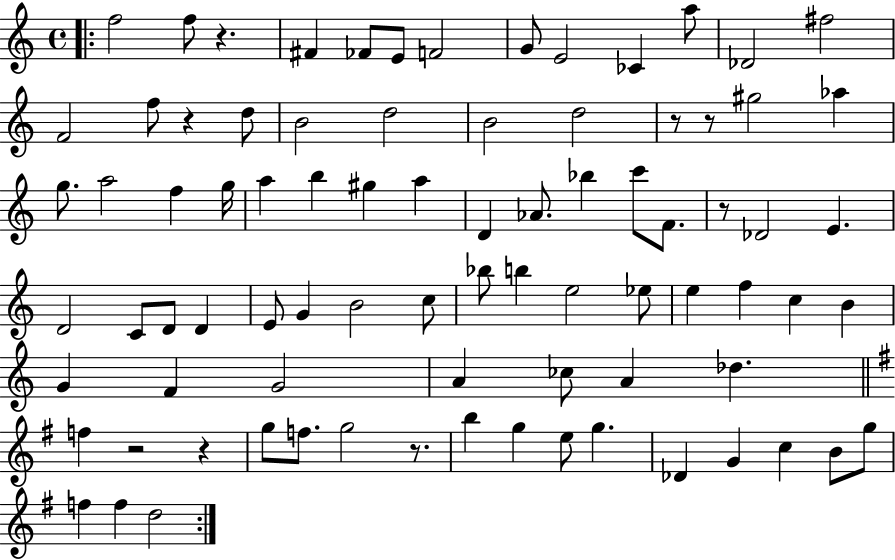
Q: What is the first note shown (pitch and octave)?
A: F5